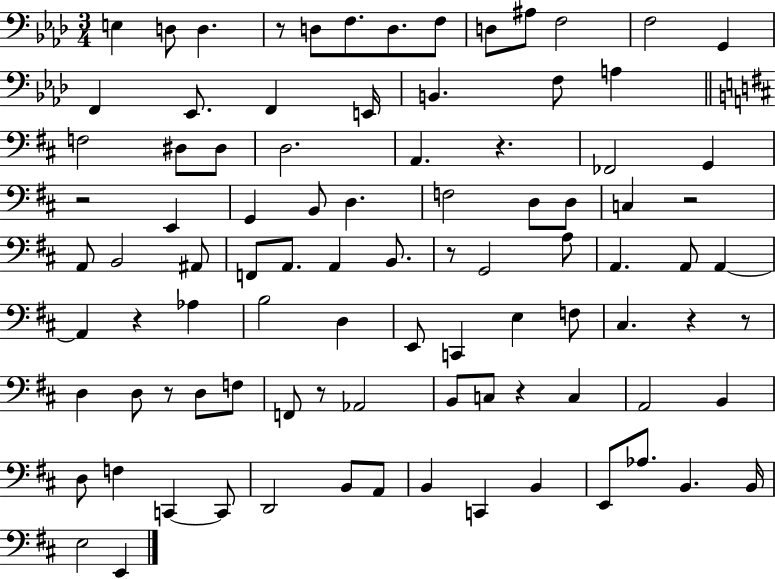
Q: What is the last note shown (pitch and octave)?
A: E2